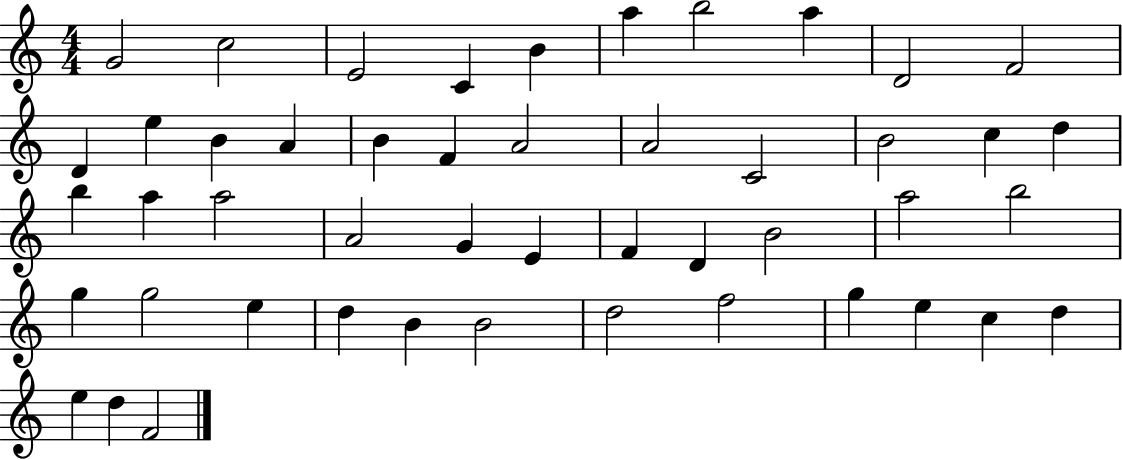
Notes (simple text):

G4/h C5/h E4/h C4/q B4/q A5/q B5/h A5/q D4/h F4/h D4/q E5/q B4/q A4/q B4/q F4/q A4/h A4/h C4/h B4/h C5/q D5/q B5/q A5/q A5/h A4/h G4/q E4/q F4/q D4/q B4/h A5/h B5/h G5/q G5/h E5/q D5/q B4/q B4/h D5/h F5/h G5/q E5/q C5/q D5/q E5/q D5/q F4/h